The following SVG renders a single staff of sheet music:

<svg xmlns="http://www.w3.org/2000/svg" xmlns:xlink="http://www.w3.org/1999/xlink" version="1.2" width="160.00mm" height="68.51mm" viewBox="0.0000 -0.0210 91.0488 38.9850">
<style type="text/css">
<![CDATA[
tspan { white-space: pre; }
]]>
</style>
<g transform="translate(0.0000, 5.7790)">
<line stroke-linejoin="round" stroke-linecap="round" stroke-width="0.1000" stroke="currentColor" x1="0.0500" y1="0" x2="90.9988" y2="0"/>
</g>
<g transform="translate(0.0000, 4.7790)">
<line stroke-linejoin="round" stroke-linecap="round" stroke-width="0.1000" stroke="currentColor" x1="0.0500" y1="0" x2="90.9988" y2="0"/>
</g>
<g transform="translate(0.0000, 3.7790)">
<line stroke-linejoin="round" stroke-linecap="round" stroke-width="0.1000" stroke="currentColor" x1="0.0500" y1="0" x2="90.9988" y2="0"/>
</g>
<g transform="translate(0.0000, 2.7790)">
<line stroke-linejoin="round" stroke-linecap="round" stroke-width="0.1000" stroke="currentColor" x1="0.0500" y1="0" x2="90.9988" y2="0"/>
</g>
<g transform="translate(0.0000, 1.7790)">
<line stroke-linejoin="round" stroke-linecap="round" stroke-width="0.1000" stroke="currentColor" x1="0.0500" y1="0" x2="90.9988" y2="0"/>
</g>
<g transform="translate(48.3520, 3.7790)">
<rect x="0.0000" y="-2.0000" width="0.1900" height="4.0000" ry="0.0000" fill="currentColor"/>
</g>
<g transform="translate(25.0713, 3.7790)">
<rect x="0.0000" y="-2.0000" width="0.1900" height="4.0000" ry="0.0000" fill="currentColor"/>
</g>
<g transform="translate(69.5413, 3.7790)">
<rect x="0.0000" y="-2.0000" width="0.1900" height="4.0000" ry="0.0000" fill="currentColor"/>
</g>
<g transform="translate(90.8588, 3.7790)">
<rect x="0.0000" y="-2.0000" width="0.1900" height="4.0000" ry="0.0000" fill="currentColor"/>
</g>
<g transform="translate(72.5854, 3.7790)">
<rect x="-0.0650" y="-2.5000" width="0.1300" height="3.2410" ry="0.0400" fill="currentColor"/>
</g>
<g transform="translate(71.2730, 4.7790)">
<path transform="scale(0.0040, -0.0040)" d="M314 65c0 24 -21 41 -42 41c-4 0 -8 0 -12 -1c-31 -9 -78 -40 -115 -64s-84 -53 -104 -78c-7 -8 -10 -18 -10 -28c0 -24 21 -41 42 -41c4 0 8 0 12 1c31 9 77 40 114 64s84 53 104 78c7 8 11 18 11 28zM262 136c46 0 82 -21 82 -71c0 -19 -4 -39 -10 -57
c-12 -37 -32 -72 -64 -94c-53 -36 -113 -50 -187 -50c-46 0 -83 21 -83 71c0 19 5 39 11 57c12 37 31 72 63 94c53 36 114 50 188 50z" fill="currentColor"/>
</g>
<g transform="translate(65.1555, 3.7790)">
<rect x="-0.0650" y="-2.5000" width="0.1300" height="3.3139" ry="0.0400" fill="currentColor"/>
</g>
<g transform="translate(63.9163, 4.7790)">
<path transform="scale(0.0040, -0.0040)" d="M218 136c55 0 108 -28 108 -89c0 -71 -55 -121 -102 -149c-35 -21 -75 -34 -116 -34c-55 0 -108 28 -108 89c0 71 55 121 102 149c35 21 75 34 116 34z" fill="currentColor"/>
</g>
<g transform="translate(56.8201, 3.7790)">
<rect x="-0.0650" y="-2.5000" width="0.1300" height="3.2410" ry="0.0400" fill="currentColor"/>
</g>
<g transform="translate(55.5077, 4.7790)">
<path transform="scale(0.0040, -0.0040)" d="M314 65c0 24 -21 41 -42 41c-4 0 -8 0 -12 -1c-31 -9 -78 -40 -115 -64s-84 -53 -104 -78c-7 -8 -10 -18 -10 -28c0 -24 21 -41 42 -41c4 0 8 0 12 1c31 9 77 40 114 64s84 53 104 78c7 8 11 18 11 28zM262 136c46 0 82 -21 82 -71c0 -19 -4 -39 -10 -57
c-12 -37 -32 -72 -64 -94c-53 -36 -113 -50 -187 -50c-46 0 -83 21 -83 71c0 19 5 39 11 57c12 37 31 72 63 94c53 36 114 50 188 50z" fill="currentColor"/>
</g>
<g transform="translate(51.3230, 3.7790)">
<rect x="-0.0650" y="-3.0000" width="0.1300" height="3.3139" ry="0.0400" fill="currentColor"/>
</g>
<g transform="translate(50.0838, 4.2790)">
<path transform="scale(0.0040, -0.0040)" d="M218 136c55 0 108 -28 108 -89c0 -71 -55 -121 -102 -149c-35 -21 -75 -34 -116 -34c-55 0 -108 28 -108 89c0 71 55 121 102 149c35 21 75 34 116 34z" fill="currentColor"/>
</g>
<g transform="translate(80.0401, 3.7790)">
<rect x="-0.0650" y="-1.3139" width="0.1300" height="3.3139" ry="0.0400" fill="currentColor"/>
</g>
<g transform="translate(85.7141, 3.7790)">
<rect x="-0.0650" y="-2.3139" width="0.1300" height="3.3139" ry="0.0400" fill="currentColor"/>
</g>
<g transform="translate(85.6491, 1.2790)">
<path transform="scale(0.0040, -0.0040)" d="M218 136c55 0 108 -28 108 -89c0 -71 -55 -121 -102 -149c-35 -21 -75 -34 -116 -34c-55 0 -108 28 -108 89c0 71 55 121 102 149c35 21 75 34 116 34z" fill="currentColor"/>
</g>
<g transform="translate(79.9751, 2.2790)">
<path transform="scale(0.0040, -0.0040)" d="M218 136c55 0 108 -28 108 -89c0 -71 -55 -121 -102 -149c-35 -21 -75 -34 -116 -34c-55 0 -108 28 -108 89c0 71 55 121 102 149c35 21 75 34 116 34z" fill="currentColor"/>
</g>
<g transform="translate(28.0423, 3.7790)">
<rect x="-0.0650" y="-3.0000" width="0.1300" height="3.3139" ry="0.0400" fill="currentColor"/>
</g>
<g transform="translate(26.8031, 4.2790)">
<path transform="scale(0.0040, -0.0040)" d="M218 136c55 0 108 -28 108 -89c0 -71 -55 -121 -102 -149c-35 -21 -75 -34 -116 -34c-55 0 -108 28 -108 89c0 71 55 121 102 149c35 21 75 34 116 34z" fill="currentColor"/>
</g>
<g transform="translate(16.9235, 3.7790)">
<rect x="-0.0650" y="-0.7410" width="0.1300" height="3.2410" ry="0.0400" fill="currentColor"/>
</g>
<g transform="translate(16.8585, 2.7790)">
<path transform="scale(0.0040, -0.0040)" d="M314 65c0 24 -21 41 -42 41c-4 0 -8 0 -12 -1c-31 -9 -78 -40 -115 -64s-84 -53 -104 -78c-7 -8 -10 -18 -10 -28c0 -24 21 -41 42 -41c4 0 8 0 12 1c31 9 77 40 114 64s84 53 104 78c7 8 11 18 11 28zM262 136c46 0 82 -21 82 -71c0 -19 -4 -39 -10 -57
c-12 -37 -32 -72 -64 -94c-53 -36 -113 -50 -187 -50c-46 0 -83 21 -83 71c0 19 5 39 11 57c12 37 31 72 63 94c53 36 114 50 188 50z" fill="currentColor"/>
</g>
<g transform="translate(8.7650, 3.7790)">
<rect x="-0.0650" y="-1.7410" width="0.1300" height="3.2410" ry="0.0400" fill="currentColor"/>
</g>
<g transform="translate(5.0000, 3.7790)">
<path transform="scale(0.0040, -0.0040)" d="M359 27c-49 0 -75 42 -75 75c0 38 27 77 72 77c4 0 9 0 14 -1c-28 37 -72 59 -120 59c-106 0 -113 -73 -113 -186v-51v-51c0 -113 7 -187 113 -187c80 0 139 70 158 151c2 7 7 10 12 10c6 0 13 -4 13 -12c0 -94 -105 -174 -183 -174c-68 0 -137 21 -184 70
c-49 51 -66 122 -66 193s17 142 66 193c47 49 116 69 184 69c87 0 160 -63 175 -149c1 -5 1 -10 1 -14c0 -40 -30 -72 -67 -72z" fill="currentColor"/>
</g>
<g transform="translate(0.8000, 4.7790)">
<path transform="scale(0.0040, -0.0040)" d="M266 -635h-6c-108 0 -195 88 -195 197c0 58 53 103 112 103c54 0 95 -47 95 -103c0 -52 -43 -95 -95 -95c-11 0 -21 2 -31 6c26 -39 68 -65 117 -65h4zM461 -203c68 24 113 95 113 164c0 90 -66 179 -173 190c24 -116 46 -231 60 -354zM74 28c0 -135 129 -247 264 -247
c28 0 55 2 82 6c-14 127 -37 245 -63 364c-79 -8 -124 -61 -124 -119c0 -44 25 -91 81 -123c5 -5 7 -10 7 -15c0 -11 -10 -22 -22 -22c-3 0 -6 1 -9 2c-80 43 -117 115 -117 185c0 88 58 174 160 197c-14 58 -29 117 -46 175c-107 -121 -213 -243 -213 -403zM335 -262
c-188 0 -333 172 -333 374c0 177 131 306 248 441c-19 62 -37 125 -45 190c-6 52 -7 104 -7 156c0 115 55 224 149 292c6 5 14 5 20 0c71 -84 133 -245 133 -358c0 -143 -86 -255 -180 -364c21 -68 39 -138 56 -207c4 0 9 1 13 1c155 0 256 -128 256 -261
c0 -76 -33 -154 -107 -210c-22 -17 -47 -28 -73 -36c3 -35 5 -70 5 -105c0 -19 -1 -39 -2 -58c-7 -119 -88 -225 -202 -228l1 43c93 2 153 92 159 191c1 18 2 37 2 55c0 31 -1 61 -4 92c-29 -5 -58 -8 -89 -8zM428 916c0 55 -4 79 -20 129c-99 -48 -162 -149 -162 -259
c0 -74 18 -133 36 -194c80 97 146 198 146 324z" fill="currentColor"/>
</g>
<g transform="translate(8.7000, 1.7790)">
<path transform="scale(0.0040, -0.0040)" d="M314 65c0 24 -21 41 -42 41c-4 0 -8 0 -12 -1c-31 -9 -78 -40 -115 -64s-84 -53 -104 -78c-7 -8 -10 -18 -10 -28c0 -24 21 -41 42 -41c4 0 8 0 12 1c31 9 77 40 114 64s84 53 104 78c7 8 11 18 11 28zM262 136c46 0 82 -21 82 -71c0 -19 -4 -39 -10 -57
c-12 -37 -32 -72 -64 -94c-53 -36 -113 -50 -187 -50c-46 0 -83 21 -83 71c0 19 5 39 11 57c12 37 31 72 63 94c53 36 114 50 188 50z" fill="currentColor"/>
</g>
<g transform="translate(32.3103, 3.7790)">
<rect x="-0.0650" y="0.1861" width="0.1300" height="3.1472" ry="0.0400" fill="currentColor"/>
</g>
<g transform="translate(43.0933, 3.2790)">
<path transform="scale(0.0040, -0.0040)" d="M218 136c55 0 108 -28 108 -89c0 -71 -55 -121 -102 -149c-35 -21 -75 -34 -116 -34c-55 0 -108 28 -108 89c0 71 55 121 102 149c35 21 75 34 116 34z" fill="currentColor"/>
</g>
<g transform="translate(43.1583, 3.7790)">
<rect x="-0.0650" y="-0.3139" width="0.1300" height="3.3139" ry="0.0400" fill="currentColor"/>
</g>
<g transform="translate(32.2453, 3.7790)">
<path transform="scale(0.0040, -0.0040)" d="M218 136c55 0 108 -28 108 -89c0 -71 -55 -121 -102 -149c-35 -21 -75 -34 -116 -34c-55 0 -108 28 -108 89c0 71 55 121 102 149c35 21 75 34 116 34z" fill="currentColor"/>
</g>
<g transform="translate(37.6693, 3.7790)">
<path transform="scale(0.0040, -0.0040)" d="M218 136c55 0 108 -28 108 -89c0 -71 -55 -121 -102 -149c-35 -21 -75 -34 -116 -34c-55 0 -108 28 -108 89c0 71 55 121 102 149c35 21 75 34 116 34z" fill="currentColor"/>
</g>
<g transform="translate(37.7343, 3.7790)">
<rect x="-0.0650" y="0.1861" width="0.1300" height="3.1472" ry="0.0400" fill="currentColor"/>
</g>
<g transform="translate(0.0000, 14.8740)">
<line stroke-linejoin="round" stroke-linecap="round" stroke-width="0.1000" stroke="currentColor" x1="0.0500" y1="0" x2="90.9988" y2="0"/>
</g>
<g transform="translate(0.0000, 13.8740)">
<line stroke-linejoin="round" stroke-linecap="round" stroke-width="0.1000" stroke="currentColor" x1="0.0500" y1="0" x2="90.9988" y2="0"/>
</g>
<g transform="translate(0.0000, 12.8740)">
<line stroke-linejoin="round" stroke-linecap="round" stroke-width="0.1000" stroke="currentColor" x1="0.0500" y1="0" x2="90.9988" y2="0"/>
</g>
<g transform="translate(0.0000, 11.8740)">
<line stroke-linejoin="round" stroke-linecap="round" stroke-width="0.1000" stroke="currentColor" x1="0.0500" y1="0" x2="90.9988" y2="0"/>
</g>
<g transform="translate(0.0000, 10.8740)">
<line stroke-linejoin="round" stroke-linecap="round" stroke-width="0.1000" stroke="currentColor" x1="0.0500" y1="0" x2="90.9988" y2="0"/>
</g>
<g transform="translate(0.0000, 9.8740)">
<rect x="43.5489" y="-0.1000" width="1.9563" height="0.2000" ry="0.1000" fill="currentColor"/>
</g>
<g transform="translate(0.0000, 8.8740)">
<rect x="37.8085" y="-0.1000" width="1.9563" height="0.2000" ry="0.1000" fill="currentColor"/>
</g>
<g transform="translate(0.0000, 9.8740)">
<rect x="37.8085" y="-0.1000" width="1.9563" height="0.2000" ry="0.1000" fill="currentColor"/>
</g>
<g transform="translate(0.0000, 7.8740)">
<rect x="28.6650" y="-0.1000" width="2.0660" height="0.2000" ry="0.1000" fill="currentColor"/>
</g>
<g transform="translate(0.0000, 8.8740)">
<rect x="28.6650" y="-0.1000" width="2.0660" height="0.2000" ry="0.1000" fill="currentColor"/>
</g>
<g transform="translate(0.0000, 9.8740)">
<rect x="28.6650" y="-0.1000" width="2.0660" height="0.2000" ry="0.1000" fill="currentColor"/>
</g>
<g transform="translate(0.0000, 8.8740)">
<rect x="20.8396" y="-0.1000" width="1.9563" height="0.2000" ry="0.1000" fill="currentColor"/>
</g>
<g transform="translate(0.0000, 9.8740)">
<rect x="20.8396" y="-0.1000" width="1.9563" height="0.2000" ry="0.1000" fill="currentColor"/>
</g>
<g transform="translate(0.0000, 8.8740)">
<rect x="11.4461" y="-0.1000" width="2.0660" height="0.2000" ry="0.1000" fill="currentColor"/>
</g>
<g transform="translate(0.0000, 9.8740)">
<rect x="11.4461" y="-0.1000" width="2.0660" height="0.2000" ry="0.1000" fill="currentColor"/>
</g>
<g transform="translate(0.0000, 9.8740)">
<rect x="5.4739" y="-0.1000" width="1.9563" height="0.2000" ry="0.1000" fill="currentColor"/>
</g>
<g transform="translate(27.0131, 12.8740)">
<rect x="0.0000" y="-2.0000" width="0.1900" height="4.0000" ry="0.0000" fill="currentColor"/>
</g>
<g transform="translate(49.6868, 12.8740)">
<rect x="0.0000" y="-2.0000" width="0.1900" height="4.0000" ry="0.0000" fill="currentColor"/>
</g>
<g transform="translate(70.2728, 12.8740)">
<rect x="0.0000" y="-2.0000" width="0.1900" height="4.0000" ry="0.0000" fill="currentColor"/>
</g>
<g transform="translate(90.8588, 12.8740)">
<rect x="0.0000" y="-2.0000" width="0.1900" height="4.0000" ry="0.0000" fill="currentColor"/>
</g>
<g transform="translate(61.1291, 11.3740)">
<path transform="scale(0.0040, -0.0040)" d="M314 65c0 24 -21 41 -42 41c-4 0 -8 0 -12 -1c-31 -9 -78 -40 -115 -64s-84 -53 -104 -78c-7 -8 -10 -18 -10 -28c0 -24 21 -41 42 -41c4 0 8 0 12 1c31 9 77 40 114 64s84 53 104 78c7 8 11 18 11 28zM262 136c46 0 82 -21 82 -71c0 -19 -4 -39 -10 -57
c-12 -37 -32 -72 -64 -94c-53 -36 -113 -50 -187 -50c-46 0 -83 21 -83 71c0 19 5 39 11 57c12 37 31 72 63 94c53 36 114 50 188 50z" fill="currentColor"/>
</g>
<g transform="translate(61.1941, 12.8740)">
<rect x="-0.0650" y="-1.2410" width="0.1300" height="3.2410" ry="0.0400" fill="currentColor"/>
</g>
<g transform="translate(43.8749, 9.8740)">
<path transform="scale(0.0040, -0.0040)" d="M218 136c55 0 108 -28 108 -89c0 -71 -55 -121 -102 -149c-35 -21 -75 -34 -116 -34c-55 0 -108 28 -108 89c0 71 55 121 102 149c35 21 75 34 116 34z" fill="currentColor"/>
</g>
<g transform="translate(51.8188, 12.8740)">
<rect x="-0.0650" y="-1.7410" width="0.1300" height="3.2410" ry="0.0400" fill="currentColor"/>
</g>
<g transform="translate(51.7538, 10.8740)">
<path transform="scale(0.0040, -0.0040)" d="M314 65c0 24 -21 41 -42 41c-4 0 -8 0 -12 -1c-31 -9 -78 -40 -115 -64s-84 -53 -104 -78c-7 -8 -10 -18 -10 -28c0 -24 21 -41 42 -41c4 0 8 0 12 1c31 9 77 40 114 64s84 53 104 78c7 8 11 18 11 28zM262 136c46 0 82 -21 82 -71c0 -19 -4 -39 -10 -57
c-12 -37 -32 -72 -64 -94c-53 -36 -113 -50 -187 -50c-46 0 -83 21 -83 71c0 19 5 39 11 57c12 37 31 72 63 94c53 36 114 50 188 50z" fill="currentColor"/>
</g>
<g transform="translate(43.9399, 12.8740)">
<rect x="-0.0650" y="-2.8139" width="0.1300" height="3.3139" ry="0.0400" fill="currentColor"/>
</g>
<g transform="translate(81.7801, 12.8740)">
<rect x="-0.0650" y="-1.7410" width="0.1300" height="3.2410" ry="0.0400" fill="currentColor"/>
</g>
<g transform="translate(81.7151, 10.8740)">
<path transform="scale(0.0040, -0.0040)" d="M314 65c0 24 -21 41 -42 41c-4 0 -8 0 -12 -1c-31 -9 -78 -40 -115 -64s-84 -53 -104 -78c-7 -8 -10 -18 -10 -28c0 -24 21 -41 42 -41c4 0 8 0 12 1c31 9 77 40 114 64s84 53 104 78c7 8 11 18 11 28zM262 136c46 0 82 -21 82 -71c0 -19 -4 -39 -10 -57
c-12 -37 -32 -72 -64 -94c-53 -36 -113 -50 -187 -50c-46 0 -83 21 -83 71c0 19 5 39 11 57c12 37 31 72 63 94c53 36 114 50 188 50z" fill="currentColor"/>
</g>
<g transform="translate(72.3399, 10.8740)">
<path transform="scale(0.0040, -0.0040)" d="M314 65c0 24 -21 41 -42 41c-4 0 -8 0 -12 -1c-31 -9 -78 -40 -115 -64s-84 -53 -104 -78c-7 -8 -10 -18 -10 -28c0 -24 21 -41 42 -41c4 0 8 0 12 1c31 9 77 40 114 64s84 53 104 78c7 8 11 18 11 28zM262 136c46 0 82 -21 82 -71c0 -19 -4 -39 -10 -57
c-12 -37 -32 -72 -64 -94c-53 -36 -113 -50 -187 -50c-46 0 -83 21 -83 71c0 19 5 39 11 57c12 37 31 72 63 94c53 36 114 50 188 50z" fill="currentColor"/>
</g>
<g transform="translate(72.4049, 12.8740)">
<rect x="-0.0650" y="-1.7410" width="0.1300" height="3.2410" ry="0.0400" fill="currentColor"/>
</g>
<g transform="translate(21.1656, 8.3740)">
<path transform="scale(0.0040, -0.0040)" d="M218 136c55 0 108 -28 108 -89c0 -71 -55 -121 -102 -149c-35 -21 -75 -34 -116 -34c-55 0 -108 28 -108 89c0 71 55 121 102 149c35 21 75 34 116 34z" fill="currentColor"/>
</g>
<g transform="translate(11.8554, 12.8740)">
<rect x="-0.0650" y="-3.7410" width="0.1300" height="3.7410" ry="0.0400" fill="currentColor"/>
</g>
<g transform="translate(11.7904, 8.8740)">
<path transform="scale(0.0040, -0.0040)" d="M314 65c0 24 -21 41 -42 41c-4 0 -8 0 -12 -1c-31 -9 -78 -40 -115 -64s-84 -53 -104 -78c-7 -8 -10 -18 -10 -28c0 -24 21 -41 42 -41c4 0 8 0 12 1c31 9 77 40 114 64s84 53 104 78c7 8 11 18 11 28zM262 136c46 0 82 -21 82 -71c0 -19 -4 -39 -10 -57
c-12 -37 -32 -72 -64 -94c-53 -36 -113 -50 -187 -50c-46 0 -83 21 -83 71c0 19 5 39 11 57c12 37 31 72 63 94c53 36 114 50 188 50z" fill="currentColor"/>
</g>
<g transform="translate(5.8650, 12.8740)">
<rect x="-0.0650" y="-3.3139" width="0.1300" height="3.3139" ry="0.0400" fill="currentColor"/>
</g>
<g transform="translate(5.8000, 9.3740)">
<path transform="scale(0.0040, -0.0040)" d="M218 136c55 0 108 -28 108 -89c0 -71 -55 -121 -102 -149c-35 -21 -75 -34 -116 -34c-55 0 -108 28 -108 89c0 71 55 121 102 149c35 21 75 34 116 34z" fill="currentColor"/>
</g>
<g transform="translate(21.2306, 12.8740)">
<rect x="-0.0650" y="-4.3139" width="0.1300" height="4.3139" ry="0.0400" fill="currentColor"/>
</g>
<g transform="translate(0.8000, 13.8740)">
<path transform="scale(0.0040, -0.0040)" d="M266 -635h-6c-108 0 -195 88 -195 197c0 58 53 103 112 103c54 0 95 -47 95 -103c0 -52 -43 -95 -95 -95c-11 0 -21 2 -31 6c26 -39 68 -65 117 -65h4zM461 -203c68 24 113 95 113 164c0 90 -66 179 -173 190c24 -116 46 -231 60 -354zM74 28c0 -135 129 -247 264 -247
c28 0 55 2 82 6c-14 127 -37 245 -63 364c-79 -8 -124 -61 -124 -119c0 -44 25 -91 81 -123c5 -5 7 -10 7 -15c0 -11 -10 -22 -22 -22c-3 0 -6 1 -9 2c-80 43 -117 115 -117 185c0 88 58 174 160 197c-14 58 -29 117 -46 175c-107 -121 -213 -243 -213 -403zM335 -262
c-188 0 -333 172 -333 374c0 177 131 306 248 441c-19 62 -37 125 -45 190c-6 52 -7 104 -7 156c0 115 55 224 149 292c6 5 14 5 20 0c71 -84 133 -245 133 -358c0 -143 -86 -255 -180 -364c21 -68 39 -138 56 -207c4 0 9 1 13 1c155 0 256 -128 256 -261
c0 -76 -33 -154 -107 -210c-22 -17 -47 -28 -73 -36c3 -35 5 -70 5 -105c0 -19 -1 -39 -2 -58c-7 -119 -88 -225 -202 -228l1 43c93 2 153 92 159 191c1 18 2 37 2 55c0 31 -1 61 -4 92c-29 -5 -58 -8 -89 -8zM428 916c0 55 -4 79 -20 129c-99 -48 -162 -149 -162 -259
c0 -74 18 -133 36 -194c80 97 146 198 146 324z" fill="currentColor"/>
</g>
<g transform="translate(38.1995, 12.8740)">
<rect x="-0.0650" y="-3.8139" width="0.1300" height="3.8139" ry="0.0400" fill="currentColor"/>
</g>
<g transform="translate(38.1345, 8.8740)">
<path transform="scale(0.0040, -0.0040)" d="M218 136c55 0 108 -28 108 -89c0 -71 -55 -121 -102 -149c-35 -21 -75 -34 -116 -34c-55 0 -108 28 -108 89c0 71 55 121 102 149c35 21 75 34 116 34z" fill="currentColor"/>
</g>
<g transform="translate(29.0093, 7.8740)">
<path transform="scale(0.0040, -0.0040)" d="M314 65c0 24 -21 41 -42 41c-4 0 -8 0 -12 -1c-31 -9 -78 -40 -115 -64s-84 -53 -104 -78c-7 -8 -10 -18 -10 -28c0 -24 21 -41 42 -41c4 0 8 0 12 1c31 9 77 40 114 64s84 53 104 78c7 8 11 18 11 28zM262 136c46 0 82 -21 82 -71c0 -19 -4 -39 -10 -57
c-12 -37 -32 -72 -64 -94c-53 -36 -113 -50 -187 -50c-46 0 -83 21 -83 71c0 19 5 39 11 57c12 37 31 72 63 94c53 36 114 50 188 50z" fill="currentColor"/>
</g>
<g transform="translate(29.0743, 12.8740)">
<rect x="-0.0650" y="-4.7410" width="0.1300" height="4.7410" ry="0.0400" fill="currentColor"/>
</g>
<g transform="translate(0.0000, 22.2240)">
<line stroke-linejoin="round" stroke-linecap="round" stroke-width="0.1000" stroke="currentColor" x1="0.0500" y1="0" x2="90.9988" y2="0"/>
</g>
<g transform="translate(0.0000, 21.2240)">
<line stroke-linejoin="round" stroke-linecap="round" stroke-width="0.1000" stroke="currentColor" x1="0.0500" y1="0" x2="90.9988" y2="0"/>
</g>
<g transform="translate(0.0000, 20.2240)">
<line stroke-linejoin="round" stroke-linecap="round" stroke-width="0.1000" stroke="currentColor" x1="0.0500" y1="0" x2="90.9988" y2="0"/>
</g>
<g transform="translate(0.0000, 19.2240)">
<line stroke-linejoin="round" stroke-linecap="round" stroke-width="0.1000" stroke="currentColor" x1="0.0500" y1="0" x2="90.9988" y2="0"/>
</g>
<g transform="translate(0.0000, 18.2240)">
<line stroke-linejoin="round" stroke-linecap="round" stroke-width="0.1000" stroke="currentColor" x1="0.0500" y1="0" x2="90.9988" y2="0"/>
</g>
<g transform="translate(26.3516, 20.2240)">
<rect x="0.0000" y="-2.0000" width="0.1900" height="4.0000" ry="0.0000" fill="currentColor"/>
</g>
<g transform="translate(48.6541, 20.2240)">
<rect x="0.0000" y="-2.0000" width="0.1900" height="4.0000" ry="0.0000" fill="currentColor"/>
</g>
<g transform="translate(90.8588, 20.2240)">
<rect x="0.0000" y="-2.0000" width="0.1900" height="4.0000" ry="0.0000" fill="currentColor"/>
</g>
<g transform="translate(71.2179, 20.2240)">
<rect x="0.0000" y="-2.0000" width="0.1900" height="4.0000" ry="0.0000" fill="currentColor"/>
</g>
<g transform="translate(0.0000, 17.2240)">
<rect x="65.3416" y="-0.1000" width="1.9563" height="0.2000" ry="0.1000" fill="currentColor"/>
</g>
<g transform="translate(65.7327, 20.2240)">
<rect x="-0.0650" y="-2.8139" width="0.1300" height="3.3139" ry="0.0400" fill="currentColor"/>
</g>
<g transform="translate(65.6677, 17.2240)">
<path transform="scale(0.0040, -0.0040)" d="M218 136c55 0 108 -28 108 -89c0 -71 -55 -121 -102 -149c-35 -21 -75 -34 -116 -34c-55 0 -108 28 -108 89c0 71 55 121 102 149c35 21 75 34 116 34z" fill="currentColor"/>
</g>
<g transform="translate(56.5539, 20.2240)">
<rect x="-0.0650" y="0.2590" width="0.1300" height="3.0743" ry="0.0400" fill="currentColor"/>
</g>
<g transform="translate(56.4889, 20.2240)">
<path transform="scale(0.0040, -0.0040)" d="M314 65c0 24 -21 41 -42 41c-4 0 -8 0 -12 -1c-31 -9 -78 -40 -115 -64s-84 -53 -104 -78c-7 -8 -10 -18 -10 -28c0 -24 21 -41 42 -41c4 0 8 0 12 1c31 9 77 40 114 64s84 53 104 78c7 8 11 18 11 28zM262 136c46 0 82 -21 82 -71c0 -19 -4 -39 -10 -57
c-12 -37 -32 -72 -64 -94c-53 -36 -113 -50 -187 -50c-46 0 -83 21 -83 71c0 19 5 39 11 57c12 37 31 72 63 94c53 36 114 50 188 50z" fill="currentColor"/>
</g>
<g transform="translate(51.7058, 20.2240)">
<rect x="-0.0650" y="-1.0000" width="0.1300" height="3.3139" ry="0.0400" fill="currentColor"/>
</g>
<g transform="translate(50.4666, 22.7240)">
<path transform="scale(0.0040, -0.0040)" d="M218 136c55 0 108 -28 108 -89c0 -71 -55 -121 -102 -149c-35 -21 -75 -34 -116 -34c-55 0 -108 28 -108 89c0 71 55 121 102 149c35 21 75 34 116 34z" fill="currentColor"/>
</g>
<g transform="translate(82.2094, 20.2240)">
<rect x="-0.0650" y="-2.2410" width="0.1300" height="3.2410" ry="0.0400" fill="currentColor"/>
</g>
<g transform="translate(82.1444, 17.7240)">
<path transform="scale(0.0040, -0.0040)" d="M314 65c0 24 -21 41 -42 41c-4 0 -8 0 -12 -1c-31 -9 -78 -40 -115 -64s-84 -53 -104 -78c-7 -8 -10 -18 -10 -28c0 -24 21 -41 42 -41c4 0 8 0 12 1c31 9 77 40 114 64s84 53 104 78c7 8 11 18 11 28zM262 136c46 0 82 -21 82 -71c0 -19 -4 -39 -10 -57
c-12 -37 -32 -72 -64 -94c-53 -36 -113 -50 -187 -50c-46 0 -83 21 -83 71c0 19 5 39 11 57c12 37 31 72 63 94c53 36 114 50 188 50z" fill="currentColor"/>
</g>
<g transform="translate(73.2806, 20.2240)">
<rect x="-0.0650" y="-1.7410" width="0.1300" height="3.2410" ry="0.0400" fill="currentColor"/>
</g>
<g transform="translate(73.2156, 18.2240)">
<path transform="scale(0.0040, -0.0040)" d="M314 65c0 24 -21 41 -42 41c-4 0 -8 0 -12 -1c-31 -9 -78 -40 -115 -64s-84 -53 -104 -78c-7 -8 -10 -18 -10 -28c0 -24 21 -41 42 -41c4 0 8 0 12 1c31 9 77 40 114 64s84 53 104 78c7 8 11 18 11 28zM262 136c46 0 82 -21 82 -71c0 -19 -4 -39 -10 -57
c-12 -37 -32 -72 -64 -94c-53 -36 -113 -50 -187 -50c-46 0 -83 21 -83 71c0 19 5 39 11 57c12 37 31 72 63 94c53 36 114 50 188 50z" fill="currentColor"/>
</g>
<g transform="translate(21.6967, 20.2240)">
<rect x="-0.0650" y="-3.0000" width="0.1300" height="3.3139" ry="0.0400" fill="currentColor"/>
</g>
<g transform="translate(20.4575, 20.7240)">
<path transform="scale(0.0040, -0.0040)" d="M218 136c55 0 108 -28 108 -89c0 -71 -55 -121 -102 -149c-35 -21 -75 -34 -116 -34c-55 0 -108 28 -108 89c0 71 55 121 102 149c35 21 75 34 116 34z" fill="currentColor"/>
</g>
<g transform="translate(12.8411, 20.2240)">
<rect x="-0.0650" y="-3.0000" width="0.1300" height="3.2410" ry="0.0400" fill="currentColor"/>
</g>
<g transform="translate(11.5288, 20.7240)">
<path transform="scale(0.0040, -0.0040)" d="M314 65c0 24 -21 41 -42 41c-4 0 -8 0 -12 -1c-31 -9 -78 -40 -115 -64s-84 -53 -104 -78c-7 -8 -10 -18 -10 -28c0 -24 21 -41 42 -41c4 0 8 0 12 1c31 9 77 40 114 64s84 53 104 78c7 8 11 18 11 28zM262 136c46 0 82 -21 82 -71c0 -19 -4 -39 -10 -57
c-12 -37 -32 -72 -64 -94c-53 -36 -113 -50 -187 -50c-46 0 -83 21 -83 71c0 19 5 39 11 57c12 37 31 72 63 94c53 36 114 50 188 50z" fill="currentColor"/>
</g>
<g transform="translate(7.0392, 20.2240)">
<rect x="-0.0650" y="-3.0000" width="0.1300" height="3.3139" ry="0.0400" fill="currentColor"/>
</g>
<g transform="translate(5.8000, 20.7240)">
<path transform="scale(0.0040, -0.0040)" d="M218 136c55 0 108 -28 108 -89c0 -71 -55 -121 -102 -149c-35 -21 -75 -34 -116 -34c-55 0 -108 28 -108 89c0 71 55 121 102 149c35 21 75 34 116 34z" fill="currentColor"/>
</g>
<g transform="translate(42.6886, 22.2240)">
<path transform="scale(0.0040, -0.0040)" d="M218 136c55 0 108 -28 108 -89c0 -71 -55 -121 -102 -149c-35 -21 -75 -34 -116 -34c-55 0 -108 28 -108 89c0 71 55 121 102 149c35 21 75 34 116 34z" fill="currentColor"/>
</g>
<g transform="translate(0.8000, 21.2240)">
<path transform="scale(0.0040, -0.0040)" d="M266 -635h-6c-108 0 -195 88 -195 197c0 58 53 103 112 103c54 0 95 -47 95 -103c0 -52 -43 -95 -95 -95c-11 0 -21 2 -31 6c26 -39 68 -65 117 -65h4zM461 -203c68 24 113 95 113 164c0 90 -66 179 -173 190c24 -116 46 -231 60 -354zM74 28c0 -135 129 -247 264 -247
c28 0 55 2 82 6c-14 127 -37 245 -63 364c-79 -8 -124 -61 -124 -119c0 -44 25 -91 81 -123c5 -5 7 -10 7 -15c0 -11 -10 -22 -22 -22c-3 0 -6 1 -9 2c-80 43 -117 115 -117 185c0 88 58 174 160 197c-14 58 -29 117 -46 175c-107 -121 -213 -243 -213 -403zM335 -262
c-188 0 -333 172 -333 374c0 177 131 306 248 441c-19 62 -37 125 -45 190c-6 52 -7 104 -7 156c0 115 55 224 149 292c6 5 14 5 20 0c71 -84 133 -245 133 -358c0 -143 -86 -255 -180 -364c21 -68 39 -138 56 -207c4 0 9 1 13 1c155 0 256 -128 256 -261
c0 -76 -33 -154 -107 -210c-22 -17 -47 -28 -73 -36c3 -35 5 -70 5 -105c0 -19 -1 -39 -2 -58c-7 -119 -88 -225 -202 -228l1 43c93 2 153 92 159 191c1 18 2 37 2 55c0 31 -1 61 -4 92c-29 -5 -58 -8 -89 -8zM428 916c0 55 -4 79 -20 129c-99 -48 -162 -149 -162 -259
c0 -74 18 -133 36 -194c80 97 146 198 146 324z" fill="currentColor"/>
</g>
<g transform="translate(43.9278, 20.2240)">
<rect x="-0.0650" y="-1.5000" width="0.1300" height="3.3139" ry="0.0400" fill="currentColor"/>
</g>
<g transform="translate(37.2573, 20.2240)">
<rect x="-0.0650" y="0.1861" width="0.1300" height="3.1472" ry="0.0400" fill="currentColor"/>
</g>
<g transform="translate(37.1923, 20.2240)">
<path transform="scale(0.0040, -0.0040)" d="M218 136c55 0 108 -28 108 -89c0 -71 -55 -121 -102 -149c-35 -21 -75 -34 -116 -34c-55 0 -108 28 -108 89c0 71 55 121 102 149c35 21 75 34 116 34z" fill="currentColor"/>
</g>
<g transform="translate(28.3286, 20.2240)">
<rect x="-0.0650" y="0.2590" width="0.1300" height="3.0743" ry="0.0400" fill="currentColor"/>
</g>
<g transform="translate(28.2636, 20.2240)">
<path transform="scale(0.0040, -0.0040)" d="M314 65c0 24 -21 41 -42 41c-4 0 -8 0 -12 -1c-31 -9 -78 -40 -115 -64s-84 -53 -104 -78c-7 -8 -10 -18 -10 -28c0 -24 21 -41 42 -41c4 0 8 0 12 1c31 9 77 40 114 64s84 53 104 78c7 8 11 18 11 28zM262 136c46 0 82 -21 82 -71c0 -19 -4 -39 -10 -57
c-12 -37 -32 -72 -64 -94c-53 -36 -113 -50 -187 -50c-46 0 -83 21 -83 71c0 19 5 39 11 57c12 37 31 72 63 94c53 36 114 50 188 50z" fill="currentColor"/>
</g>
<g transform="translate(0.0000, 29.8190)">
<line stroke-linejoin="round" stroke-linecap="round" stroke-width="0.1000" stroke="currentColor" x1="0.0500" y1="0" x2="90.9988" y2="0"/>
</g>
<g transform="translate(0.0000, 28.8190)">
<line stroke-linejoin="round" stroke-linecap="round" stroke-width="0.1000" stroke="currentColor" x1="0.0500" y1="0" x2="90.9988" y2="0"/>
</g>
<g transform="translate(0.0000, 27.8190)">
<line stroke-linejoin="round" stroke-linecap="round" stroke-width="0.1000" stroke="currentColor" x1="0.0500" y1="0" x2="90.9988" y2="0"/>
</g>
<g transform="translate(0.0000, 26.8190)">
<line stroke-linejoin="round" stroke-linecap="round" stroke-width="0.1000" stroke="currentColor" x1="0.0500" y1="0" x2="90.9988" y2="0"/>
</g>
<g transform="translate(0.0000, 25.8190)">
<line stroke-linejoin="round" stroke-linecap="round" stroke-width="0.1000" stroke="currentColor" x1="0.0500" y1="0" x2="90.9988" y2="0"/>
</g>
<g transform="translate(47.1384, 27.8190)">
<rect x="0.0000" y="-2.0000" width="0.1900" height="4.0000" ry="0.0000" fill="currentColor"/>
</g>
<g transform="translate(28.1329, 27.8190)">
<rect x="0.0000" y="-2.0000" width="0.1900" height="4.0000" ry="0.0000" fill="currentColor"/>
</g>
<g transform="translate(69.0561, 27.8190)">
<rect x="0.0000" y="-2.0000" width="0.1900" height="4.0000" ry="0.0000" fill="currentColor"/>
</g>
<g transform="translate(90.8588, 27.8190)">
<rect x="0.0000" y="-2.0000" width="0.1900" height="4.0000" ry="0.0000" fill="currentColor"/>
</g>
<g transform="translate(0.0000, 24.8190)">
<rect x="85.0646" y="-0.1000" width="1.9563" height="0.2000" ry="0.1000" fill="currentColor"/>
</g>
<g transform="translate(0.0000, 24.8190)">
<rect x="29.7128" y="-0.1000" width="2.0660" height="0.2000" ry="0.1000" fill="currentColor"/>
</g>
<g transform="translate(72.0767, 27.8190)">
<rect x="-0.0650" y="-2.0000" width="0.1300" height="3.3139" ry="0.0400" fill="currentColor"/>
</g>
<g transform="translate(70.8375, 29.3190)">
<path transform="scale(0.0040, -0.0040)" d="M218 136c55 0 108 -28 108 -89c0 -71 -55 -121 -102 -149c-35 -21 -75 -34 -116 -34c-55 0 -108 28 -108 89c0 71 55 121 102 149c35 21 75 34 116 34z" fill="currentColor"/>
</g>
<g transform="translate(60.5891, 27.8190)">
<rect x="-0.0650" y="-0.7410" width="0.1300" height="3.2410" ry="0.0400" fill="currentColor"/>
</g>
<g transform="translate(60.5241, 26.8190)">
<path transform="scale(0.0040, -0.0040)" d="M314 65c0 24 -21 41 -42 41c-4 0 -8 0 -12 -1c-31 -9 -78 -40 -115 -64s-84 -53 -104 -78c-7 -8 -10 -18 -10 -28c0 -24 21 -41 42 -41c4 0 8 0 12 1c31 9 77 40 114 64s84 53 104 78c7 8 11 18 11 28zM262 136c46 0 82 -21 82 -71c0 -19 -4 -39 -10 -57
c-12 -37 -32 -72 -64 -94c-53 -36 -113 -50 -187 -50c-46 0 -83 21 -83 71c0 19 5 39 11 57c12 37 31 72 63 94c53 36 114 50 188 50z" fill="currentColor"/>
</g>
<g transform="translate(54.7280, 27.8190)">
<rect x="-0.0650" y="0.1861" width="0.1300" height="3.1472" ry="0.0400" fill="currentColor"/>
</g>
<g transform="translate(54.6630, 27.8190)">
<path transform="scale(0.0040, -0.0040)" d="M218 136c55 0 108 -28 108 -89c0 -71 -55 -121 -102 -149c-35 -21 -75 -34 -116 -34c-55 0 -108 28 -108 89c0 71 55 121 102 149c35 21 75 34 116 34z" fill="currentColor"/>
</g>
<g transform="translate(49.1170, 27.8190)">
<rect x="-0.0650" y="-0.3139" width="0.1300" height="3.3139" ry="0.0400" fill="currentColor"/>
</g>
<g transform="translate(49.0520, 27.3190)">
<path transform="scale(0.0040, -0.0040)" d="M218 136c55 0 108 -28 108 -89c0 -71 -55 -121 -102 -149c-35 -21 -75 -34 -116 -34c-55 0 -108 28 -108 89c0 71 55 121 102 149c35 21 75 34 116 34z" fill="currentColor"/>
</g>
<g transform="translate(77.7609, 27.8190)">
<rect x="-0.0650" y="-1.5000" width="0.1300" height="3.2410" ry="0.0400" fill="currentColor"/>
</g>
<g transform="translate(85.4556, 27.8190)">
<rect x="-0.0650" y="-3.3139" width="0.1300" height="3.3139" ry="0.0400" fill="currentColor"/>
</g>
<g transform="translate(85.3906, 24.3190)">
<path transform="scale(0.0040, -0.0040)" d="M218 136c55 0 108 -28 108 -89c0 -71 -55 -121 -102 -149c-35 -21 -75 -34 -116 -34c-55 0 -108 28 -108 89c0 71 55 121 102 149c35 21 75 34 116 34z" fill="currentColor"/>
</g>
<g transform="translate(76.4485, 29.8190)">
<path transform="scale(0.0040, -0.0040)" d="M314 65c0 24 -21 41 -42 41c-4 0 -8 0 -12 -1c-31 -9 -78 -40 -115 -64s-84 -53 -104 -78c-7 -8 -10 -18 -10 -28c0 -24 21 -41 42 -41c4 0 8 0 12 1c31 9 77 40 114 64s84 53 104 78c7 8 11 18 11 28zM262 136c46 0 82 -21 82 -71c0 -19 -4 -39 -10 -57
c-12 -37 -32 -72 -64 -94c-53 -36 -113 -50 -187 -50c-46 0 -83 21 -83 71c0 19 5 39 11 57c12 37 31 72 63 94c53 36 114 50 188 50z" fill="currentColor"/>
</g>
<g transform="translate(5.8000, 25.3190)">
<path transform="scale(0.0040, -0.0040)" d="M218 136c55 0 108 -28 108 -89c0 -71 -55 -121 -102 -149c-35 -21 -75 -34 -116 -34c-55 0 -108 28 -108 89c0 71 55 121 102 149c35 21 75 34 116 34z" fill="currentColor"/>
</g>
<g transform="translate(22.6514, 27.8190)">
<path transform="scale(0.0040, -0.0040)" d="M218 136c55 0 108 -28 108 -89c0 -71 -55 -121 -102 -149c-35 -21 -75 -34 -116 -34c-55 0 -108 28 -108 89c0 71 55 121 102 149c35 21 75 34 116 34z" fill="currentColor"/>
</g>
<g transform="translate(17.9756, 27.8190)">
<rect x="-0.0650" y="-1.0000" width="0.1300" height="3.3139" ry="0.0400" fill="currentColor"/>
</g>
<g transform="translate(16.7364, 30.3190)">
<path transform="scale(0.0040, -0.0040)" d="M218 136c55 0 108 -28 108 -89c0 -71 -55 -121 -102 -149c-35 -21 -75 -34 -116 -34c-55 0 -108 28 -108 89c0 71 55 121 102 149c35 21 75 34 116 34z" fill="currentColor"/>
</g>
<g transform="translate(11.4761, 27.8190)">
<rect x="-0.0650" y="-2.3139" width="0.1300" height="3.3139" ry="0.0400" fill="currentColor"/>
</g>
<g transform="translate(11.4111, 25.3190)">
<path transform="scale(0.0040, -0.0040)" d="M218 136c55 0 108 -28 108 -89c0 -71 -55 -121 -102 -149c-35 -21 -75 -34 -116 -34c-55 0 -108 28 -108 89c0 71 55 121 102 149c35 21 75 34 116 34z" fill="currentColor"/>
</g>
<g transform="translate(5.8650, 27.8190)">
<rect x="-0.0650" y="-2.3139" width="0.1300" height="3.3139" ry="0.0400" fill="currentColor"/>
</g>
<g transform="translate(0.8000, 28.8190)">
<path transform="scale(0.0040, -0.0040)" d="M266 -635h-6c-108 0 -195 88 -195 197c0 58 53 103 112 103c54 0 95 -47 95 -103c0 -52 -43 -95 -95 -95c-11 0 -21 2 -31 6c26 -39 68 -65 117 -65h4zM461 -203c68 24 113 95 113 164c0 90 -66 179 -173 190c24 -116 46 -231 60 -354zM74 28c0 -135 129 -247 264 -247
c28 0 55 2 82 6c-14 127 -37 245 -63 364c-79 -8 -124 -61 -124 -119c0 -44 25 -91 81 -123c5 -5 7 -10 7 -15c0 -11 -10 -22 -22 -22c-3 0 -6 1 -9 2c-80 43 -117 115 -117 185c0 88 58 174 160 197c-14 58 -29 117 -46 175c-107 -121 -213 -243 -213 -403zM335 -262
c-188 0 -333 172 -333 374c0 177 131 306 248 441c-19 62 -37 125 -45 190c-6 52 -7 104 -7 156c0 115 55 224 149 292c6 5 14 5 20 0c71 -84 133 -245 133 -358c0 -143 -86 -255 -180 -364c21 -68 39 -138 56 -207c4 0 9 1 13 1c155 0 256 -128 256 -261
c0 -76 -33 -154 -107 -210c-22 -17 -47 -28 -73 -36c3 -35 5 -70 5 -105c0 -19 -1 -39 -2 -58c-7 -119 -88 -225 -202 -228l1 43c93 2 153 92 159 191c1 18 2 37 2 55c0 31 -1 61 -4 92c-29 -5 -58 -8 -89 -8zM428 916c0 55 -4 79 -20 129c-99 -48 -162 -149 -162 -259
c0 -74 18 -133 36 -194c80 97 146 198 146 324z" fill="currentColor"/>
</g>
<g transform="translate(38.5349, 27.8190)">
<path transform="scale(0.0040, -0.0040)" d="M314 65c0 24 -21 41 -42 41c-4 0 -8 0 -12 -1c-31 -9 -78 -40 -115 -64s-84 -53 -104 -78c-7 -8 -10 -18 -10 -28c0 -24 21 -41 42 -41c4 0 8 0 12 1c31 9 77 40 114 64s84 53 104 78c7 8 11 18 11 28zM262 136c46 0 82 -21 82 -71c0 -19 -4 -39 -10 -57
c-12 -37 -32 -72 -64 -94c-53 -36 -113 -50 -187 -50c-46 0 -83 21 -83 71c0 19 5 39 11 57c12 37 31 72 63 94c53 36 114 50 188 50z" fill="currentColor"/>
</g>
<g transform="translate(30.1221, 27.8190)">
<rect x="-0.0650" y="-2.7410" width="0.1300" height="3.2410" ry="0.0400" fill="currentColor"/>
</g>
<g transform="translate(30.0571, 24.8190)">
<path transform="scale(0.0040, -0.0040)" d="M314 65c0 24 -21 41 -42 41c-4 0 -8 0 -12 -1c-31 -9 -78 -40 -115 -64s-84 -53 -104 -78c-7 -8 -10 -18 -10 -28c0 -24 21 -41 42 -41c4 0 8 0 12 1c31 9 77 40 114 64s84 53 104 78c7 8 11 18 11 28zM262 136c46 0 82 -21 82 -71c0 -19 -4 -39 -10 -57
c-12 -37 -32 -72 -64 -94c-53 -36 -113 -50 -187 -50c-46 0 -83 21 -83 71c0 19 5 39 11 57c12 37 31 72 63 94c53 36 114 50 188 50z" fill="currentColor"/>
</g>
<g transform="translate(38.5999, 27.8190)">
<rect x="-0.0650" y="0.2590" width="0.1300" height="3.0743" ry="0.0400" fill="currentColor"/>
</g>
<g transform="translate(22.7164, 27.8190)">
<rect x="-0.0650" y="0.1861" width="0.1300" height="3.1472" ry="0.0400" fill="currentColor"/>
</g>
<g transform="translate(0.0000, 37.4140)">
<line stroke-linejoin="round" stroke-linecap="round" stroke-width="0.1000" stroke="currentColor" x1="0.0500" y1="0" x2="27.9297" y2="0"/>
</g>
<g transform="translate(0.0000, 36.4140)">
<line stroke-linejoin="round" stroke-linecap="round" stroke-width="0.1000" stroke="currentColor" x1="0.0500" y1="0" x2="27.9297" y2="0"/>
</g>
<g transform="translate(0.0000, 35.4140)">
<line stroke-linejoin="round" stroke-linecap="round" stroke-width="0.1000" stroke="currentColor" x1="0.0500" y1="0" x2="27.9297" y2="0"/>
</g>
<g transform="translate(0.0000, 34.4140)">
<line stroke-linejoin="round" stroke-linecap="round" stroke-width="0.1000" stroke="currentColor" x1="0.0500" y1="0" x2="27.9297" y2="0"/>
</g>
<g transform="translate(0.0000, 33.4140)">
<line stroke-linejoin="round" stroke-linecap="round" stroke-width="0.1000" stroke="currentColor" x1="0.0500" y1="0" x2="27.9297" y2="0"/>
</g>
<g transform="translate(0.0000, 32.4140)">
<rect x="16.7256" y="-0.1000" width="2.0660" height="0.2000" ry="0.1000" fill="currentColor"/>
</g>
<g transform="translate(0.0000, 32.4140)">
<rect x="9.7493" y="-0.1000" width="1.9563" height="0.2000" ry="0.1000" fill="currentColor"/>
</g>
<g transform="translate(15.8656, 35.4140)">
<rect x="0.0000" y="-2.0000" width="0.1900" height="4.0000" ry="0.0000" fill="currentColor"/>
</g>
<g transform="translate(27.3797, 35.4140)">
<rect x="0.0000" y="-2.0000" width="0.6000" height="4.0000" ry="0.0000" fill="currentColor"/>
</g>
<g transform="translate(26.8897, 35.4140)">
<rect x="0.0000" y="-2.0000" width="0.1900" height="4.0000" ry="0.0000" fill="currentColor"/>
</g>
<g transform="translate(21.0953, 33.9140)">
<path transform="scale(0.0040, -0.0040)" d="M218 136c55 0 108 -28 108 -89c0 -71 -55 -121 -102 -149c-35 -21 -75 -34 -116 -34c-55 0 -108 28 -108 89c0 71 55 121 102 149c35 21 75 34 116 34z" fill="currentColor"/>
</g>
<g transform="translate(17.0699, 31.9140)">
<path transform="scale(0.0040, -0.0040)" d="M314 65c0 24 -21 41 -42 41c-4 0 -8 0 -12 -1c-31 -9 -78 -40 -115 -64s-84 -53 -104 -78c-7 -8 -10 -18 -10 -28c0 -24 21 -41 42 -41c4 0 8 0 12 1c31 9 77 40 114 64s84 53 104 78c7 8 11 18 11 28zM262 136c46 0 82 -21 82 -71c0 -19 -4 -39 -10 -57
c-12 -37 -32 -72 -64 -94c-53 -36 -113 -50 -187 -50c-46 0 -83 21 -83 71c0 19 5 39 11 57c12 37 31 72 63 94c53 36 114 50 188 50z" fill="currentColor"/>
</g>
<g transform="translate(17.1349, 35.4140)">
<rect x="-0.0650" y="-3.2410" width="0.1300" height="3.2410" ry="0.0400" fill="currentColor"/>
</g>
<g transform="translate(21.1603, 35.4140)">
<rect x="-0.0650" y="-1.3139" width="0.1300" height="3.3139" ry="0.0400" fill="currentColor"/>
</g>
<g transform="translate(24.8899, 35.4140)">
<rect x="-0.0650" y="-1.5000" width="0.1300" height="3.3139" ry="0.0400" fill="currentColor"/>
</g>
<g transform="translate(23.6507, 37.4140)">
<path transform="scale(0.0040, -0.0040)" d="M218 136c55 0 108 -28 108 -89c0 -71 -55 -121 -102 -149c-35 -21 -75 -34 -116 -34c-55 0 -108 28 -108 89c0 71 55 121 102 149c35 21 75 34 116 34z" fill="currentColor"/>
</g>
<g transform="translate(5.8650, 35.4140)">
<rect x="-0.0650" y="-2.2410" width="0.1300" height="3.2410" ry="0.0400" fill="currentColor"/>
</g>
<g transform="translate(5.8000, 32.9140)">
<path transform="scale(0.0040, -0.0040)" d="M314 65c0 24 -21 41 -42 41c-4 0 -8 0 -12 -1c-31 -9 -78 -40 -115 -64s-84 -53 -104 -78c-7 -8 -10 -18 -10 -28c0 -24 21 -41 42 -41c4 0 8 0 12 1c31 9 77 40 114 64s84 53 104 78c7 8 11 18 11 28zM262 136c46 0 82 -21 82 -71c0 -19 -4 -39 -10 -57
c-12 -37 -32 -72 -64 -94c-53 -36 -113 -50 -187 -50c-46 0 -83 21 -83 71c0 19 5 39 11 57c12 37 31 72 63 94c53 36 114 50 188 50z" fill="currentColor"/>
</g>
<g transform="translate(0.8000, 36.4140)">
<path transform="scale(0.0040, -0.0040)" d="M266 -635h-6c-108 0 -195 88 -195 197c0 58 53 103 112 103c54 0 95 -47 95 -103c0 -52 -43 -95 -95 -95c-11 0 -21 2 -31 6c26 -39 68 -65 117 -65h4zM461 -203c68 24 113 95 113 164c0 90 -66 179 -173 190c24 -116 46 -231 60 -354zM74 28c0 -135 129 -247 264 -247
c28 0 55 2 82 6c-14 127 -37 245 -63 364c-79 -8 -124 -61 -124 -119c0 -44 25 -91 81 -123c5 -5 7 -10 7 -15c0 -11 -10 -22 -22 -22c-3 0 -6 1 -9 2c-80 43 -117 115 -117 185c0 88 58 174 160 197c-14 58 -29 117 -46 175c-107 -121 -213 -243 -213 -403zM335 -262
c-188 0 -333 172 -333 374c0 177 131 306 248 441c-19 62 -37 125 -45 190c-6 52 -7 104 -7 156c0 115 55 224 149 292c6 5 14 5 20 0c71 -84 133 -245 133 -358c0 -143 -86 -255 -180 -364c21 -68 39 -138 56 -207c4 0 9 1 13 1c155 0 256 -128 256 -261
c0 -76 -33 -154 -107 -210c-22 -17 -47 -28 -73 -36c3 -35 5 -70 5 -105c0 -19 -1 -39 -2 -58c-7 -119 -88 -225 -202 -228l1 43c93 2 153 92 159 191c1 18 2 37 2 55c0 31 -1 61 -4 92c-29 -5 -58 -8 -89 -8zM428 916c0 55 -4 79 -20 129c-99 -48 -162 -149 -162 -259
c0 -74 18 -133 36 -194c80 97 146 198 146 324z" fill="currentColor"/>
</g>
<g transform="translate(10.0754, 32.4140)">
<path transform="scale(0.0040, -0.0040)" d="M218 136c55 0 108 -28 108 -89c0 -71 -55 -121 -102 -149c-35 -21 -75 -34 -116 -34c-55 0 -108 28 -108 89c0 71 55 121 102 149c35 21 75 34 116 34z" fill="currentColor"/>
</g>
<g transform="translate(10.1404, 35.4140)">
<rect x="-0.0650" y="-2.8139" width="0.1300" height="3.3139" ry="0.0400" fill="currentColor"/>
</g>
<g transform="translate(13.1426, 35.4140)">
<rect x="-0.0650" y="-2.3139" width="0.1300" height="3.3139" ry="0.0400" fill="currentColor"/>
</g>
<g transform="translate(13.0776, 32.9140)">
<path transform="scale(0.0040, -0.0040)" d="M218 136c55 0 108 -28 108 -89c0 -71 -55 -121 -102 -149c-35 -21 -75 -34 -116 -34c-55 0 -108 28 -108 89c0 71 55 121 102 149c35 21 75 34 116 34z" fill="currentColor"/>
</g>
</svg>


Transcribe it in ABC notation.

X:1
T:
M:C
L:1/8
K:C
f4 d4 | A2 B2 B2 c2 | A2 G4 G2 | G4 e2 g2 |
b2 c'4 d'2 | e'4 c'2 a2 | f4 e4 | f4 f4 |
A2 A4 A2 | B4 B2 E2 | D2 B4 a2 | f4 g4 |
g2 g2 D2 B2 | a4 B4 | c2 B2 d4 | F2 E4 b2 |
g4 a2 g2 | b4 e2 E2 |]